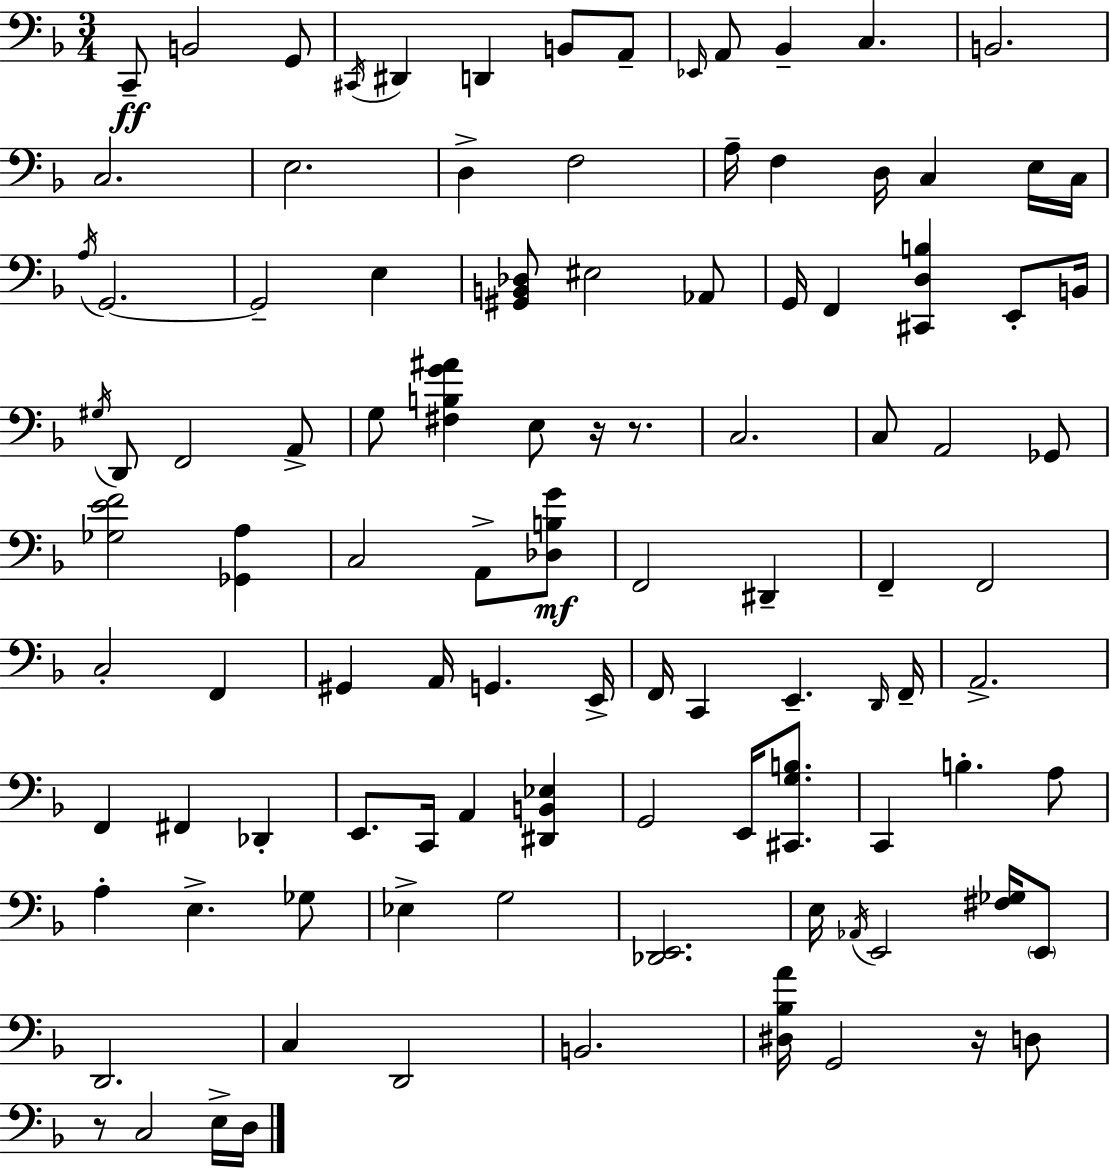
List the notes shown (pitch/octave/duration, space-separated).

C2/e B2/h G2/e {C#2/s} D#2/q D2/q B2/e A2/e {Eb2/s} A2/e Bb2/q C3/q. B2/h. C3/h. E3/h. D3/q F3/h A3/s F3/q D3/s C3/q E3/s C3/s {A3/s} G2/h. G2/h E3/q [G#2,B2,Db3]/e E#3/h Ab2/e G2/s F2/q [C#2,D3,B3]/q E2/e B2/s {G#3/s} D2/e F2/h A2/e G3/e [F#3,B3,G4,A#4]/q E3/e R/s R/e. C3/h. C3/e A2/h Gb2/e [Gb3,E4,F4]/h [Gb2,A3]/q C3/h A2/e [Db3,B3,G4]/e F2/h D#2/q F2/q F2/h C3/h F2/q G#2/q A2/s G2/q. E2/s F2/s C2/q E2/q. {D2/s} F2/s A2/h. F2/q F#2/q Db2/q E2/e. C2/s A2/q [D#2,B2,Eb3]/q G2/h E2/s [C#2,G3,B3]/e. C2/q B3/q. A3/e A3/q E3/q. Gb3/e Eb3/q G3/h [Db2,E2]/h. E3/s {Ab2/s} E2/h [F#3,Gb3]/s E2/e D2/h. C3/q D2/h B2/h. [D#3,Bb3,A4]/s G2/h R/s D3/e R/e C3/h E3/s D3/s